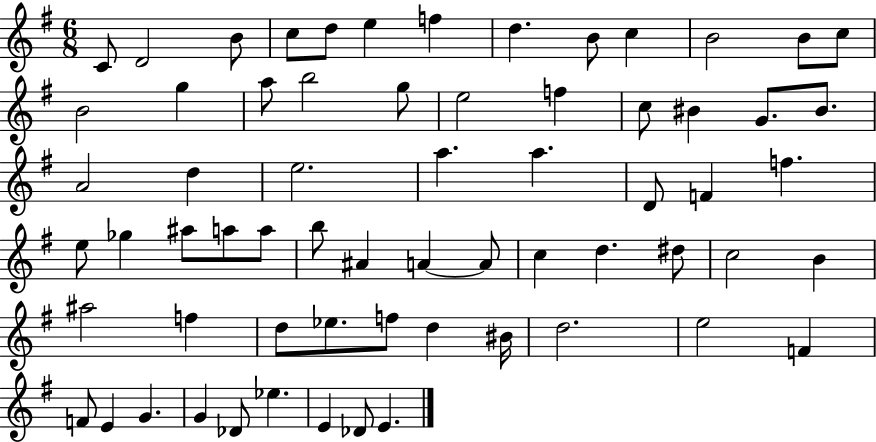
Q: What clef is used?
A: treble